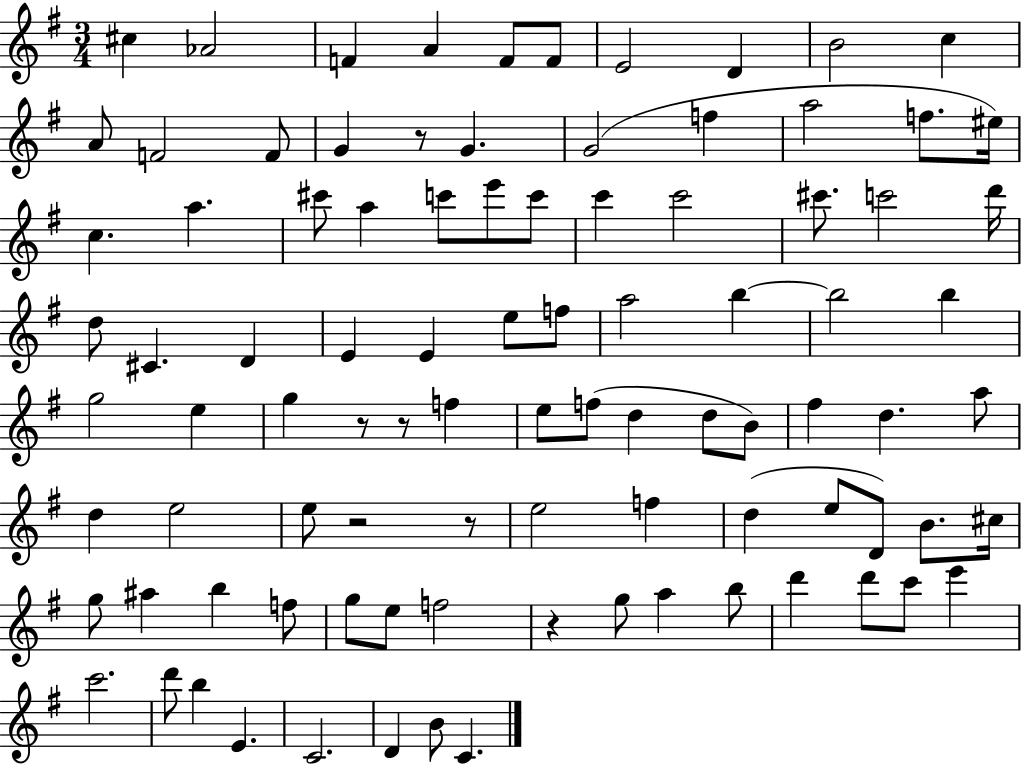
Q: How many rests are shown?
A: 6